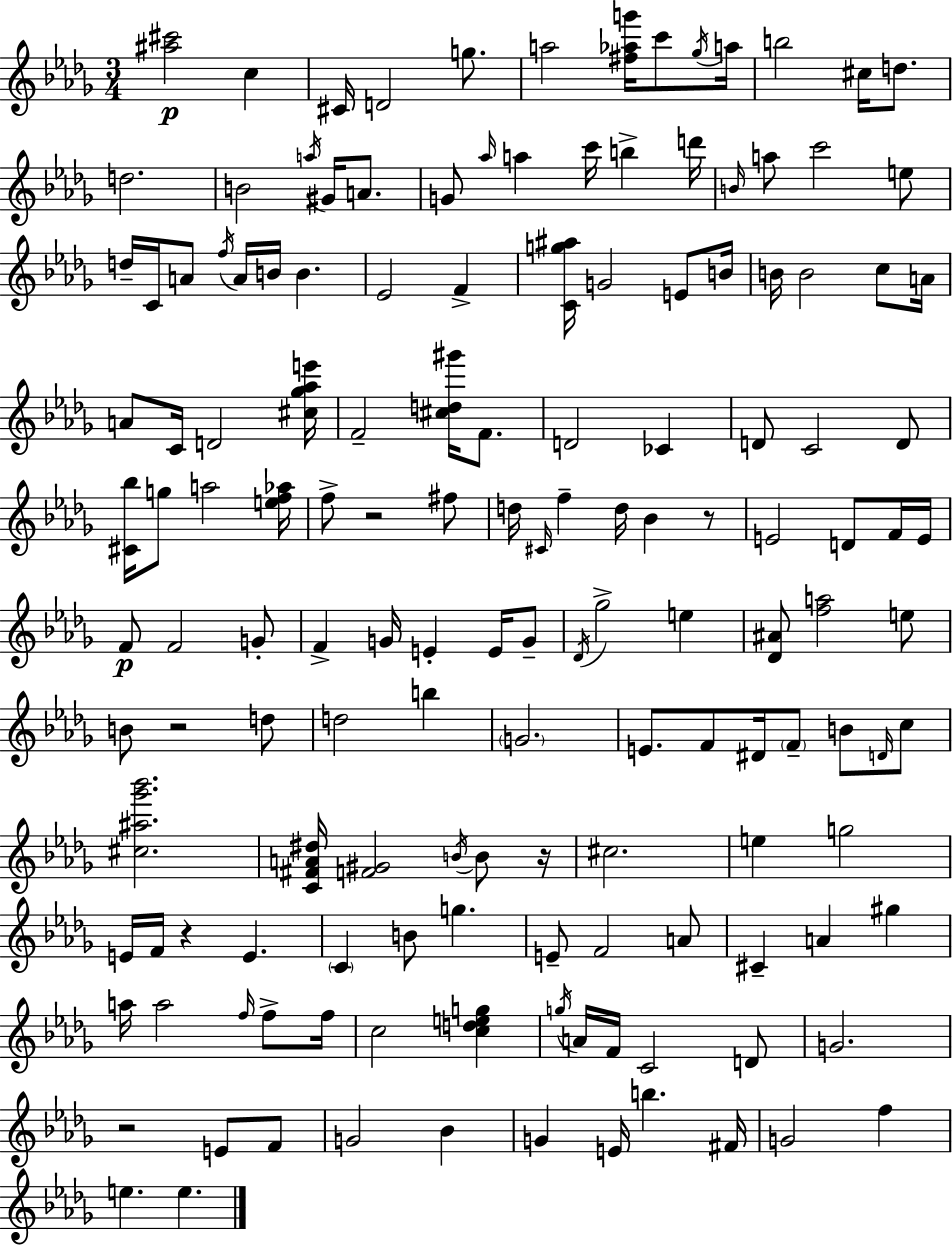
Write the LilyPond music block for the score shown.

{
  \clef treble
  \numericTimeSignature
  \time 3/4
  \key bes \minor
  <ais'' cis'''>2\p c''4 | cis'16 d'2 g''8. | a''2 <fis'' aes'' g'''>16 c'''8 \acciaccatura { ges''16 } a''16 | b''2 cis''16 d''8. | \break d''2. | b'2 \acciaccatura { a''16 } gis'16 a'8. | g'8 \grace { aes''16 } a''4 c'''16 b''4-> d'''16 | \grace { b'16 } a''8 c'''2 e''8 | \break d''16-- c'16 a'8 \acciaccatura { f''16 } a'16 b'16 b'4. | ees'2 f'4-> | <c' g'' ais''>16 g'2 e'8 b'16 | b'16 b'2 c''8 a'16 | \break a'8 c'16 d'2 <cis'' ges'' aes'' e'''>16 | f'2-- <cis'' d'' gis'''>16 f'8. | d'2 ces'4 | d'8 c'2 d'8 | \break <cis' bes''>16 g''8 a''2 <e'' f'' aes''>16 | f''8-> r2 fis''8 | d''16 \grace { cis'16 } f''4-- d''16 bes'4 r8 | e'2 d'8 f'16 e'16 | \break f'8\p f'2 g'8-. | f'4-> g'16 e'4-. e'16 g'8-- | \acciaccatura { des'16 } ges''2-> e''4 | <des' ais'>8 <f'' a''>2 e''8 | \break b'8 r2 d''8 | d''2 b''4 | \parenthesize g'2. | e'8. f'8 dis'16 \parenthesize f'8-- b'8 \grace { d'16 } c''8 | \break <cis'' ais'' ges''' bes'''>2. | <c' fis' a' dis''>16 <f' gis'>2 \acciaccatura { b'16 } b'8 r16 | cis''2. | e''4 g''2 | \break e'16 f'16 r4 e'4. | \parenthesize c'4 b'8 g''4. | e'8-- f'2 a'8 | cis'4-- a'4 gis''4 | \break a''16 a''2 \grace { f''16 } f''8-> f''16 | c''2 <c'' d'' e'' g''>4 | \acciaccatura { g''16 } a'16 f'16 c'2 d'8 | g'2. | \break r2 e'8 f'8 | g'2 bes'4 | g'4 e'16 b''4. fis'16 | g'2 f''4 | \break e''4. e''4. | \bar "|."
}